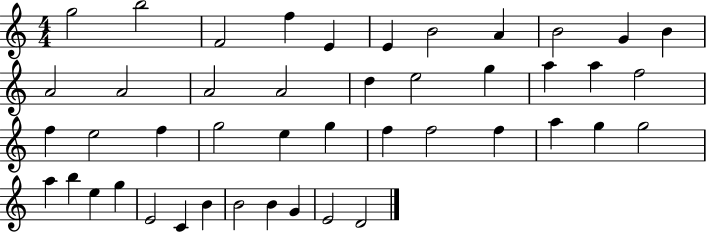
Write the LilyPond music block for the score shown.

{
  \clef treble
  \numericTimeSignature
  \time 4/4
  \key c \major
  g''2 b''2 | f'2 f''4 e'4 | e'4 b'2 a'4 | b'2 g'4 b'4 | \break a'2 a'2 | a'2 a'2 | d''4 e''2 g''4 | a''4 a''4 f''2 | \break f''4 e''2 f''4 | g''2 e''4 g''4 | f''4 f''2 f''4 | a''4 g''4 g''2 | \break a''4 b''4 e''4 g''4 | e'2 c'4 b'4 | b'2 b'4 g'4 | e'2 d'2 | \break \bar "|."
}